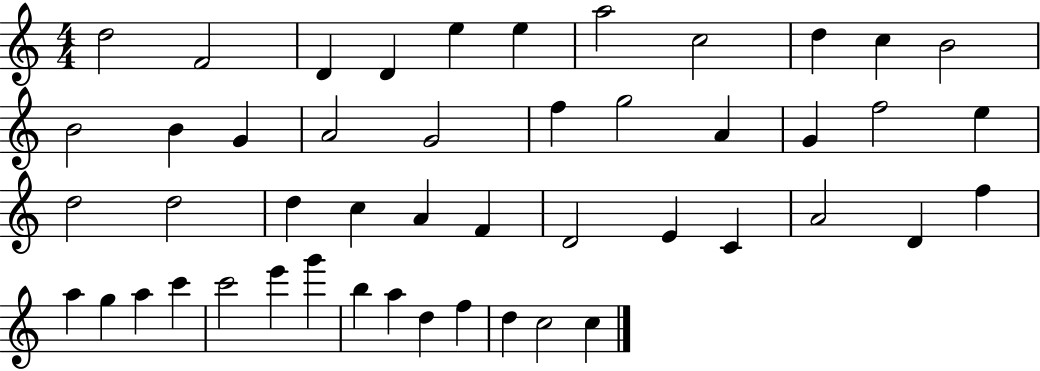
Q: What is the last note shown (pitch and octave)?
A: C5